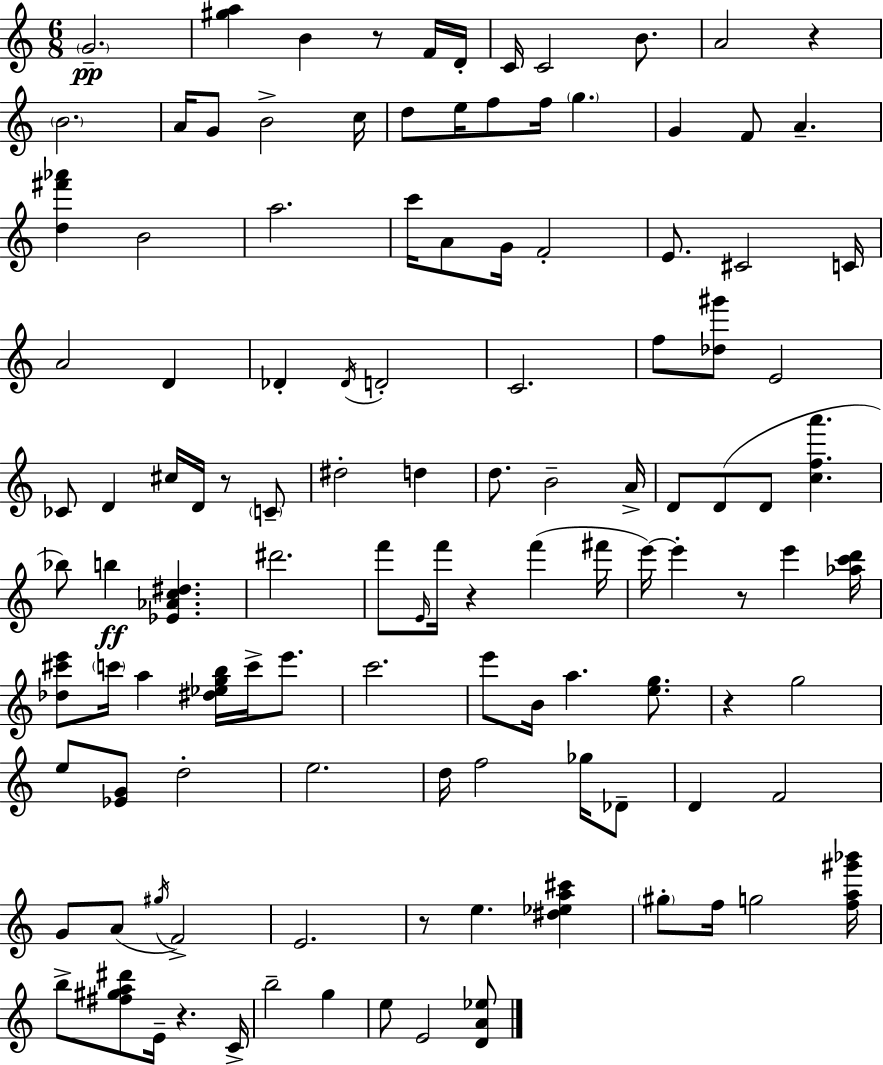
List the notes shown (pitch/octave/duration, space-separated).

G4/h. [G#5,A5]/q B4/q R/e F4/s D4/s C4/s C4/h B4/e. A4/h R/q B4/h. A4/s G4/e B4/h C5/s D5/e E5/s F5/e F5/s G5/q. G4/q F4/e A4/q. [D5,F#6,Ab6]/q B4/h A5/h. C6/s A4/e G4/s F4/h E4/e. C#4/h C4/s A4/h D4/q Db4/q {Db4/s} D4/h C4/h. F5/e [Db5,G#6]/e E4/h Cb4/e D4/q C#5/s D4/s R/e C4/e D#5/h D5/q D5/e. B4/h A4/s D4/e D4/e D4/e [C5,F5,A6]/q. Bb5/e B5/q [Eb4,Ab4,C5,D#5]/q. D#6/h. F6/e {E4/s} F6/s R/q F6/q F#6/s E6/s E6/q R/e E6/q [Ab5,C6,D6]/s [Db5,C#6,E6]/e C6/s A5/q [D#5,Eb5,G5,B5]/s C6/s E6/e. C6/h. E6/e B4/s A5/q. [E5,G5]/e. R/q G5/h E5/e [Eb4,G4]/e D5/h E5/h. D5/s F5/h Gb5/s Db4/e D4/q F4/h G4/e A4/e {G#5/s} F4/h E4/h. R/e E5/q. [D#5,Eb5,A5,C#6]/q G#5/e F5/s G5/h [F5,A5,G#6,Bb6]/s B5/e [F#5,G#5,A5,D#6]/e E4/s R/q. C4/s B5/h G5/q E5/e E4/h [D4,A4,Eb5]/e